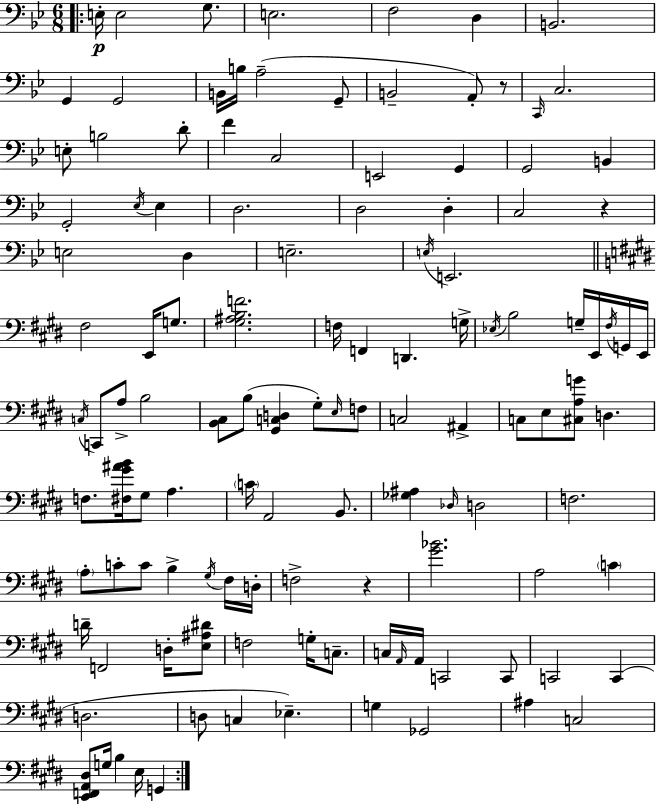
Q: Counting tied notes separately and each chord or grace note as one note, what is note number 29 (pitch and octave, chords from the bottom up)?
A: Eb3